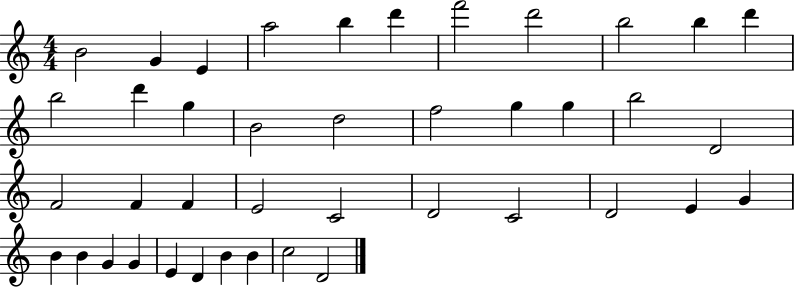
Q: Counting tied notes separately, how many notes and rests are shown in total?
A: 41